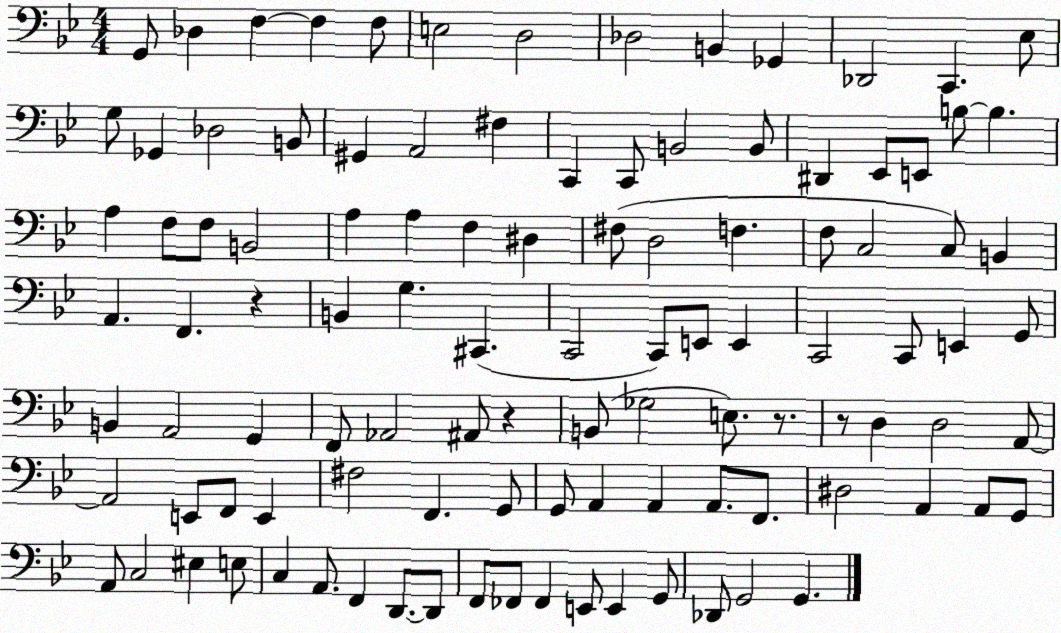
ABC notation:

X:1
T:
M:4/4
L:1/8
K:Bb clef=bass
G,, _D,2 F,2- F,2 F, | =E,4 D,4 | _D,4 =B,,2 _G,,2 | _D,,4 C,,3 E, |
G, _G,,2 _D,4 =B,, | ^G,,2 A,,4 ^F,2 | C,,2 C,, =B,,4 =B,, | ^D,,2 E,, =E,, =B,- =B,3 |
A,2 F, F, =B,,4 | A,2 A,2 F,2 ^D,2 | (^F, D,4 =F,3 | F, C,4 C,) =B,,2 |
A,,3 F,,3 z2 | =B,,2 G,3 (^C,,3 | C,,4 C,,) =E,, =E,,2 | C,,4 C,, =E,,2 G,, |
=B,,2 A,,4 G,,2 | F,, _A,,4 ^A,, z2 | (=B,, _G,4 =E,3/2) z3/2 | z D,2 D,4 A,,- |
A,,4 =E,, F,, =E,,2 | ^F,4 =F,,3 G,, | G,, A,,2 A,,2 A,,3/2 F,,3/2 | ^D,4 A,,2 A,, G,, |
A,, C,4 ^E,2 =E, | C,2 A,,3/2 F,,2 D,,3/2- D,, | F,, _F,, _F,,2 =E,, =E,,2 G,, | _D,, G,,4 G,,3 |]